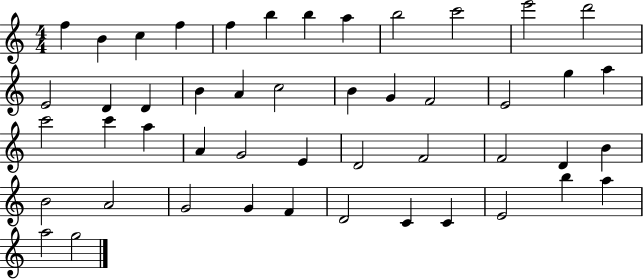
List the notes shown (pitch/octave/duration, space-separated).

F5/q B4/q C5/q F5/q F5/q B5/q B5/q A5/q B5/h C6/h E6/h D6/h E4/h D4/q D4/q B4/q A4/q C5/h B4/q G4/q F4/h E4/h G5/q A5/q C6/h C6/q A5/q A4/q G4/h E4/q D4/h F4/h F4/h D4/q B4/q B4/h A4/h G4/h G4/q F4/q D4/h C4/q C4/q E4/h B5/q A5/q A5/h G5/h